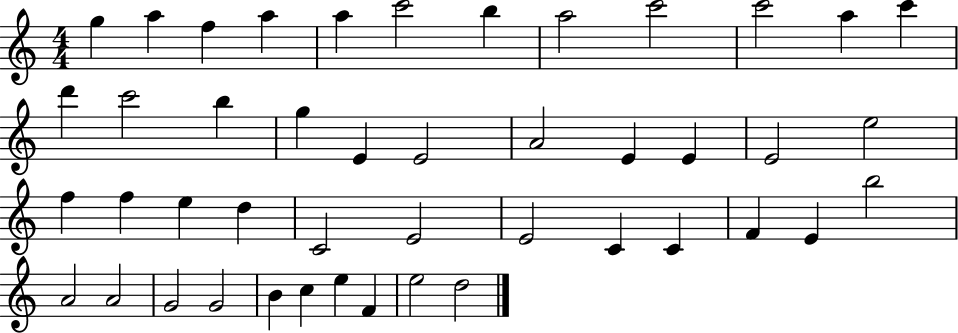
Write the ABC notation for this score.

X:1
T:
M:4/4
L:1/8
K:C
g2 a2 f2 a2 | a2 c'4 b2 | a4 c'4 | c'4 a2 c'2 |
d'2 c'4 b2 | g2 E2 E4 | A4 E2 E2 | E4 e4 |
f2 f2 e2 d2 | C4 E4 | E4 C2 C2 | F2 E2 b4 |
A4 A4 | G4 G4 | B2 c2 e2 F2 | e4 d4 |]